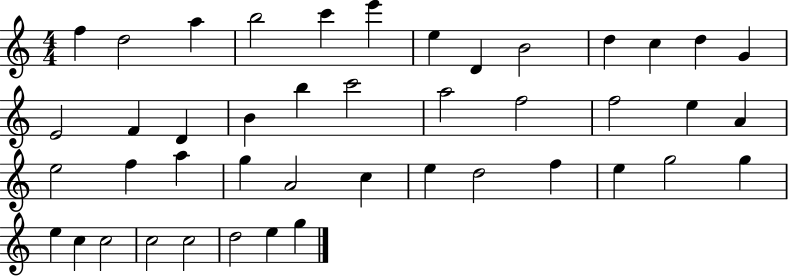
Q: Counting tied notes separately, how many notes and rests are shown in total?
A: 44